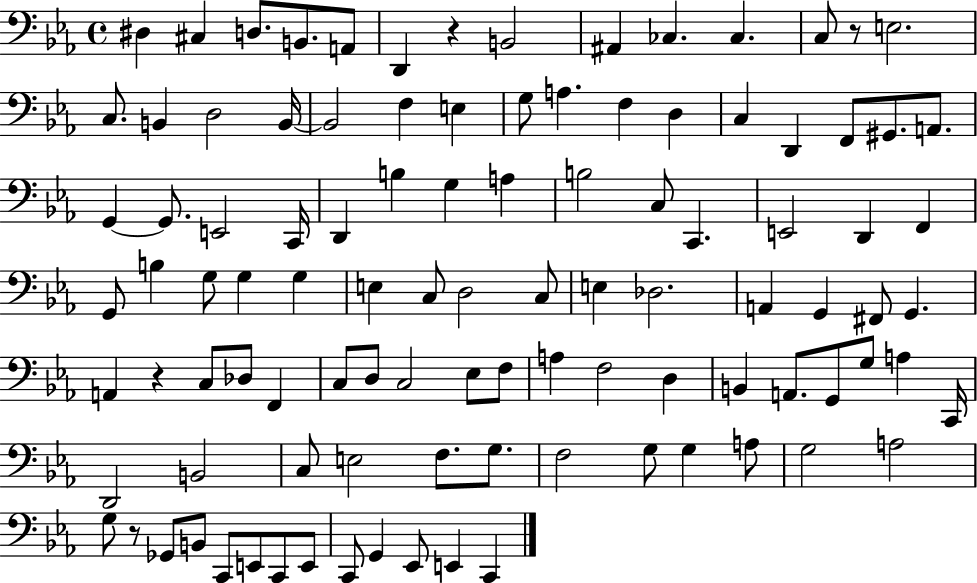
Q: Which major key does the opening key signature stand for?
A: Eb major